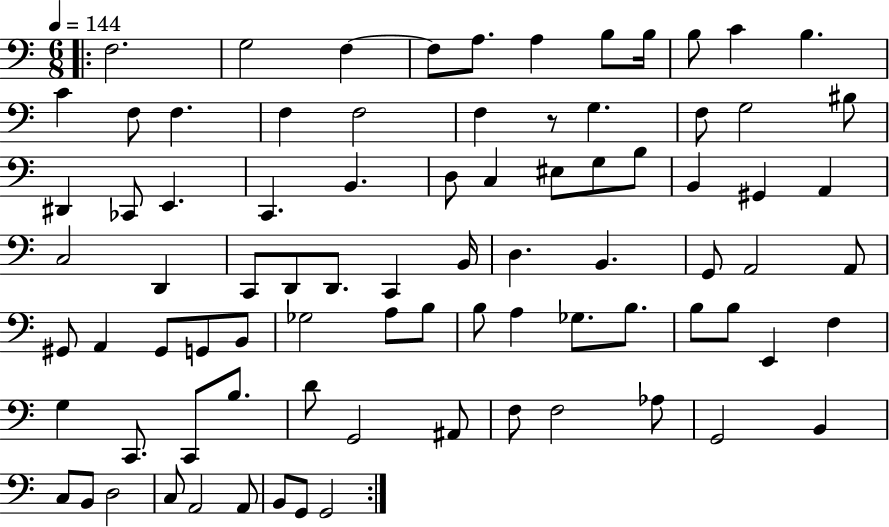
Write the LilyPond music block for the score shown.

{
  \clef bass
  \numericTimeSignature
  \time 6/8
  \key c \major
  \tempo 4 = 144
  \repeat volta 2 { \bar ".|:" f2. | g2 f4~ | f8 a8. a4 b8 b16 | b8 c'4 b4. | \break c'4 f8 f4. | f4 f2 | f4 r8 g4. | f8 g2 bis8 | \break dis,4 ces,8 e,4. | c,4. b,4. | d8 c4 eis8 g8 b8 | b,4 gis,4 a,4 | \break c2 d,4 | c,8 d,8 d,8. c,4 b,16 | d4. b,4. | g,8 a,2 a,8 | \break gis,8 a,4 gis,8 g,8 b,8 | ges2 a8 b8 | b8 a4 ges8. b8. | b8 b8 e,4 f4 | \break g4 c,8. c,8 b8. | d'8 g,2 ais,8 | f8 f2 aes8 | g,2 b,4 | \break c8 b,8 d2 | c8 a,2 a,8 | b,8 g,8 g,2 | }
}